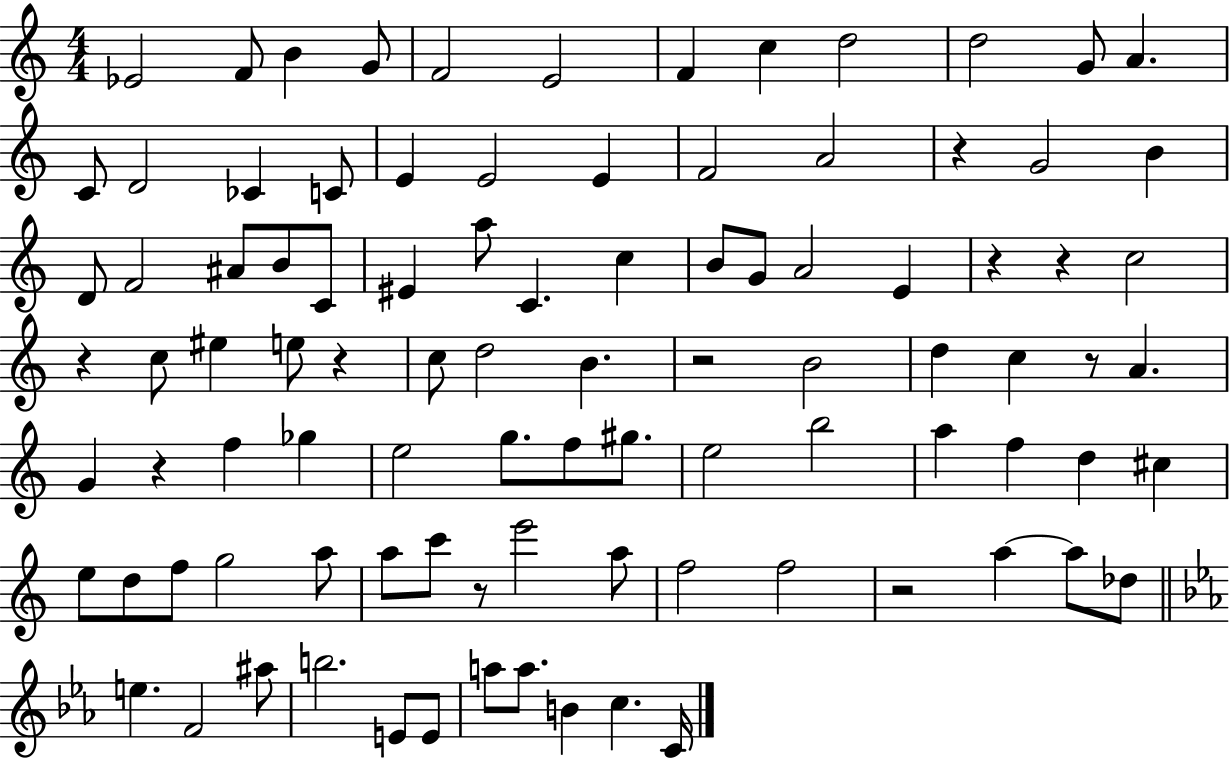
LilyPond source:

{
  \clef treble
  \numericTimeSignature
  \time 4/4
  \key c \major
  ees'2 f'8 b'4 g'8 | f'2 e'2 | f'4 c''4 d''2 | d''2 g'8 a'4. | \break c'8 d'2 ces'4 c'8 | e'4 e'2 e'4 | f'2 a'2 | r4 g'2 b'4 | \break d'8 f'2 ais'8 b'8 c'8 | eis'4 a''8 c'4. c''4 | b'8 g'8 a'2 e'4 | r4 r4 c''2 | \break r4 c''8 eis''4 e''8 r4 | c''8 d''2 b'4. | r2 b'2 | d''4 c''4 r8 a'4. | \break g'4 r4 f''4 ges''4 | e''2 g''8. f''8 gis''8. | e''2 b''2 | a''4 f''4 d''4 cis''4 | \break e''8 d''8 f''8 g''2 a''8 | a''8 c'''8 r8 e'''2 a''8 | f''2 f''2 | r2 a''4~ a''8 des''8 | \break \bar "||" \break \key c \minor e''4. f'2 ais''8 | b''2. e'8 e'8 | a''8 a''8. b'4 c''4. c'16 | \bar "|."
}